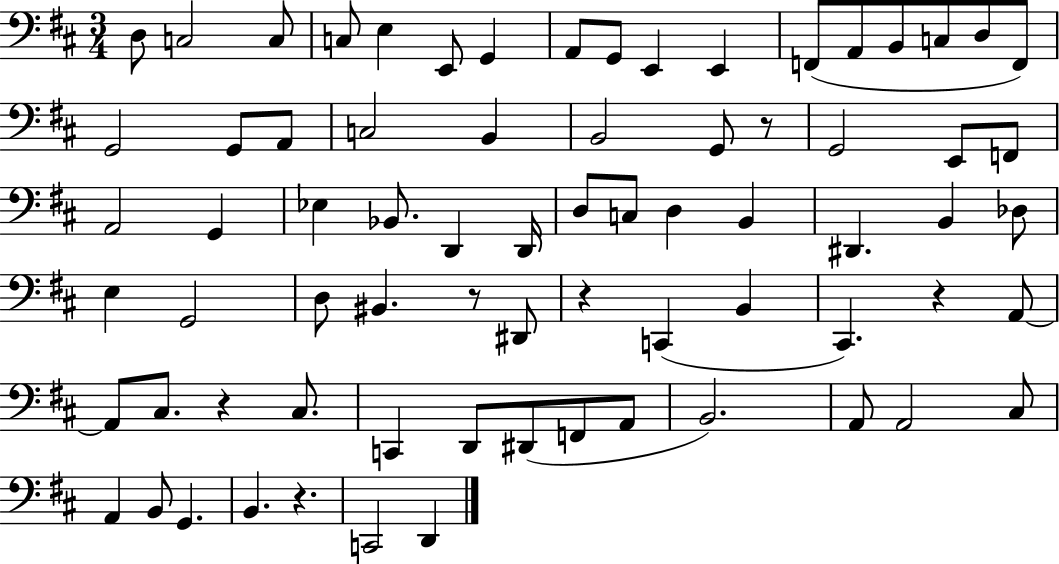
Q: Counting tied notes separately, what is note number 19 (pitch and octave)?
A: G2